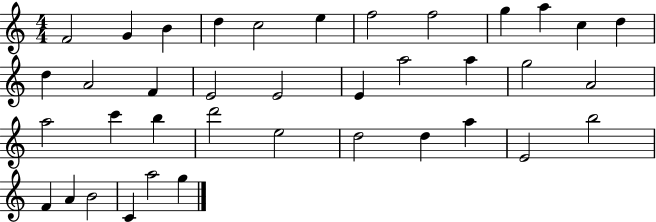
{
  \clef treble
  \numericTimeSignature
  \time 4/4
  \key c \major
  f'2 g'4 b'4 | d''4 c''2 e''4 | f''2 f''2 | g''4 a''4 c''4 d''4 | \break d''4 a'2 f'4 | e'2 e'2 | e'4 a''2 a''4 | g''2 a'2 | \break a''2 c'''4 b''4 | d'''2 e''2 | d''2 d''4 a''4 | e'2 b''2 | \break f'4 a'4 b'2 | c'4 a''2 g''4 | \bar "|."
}